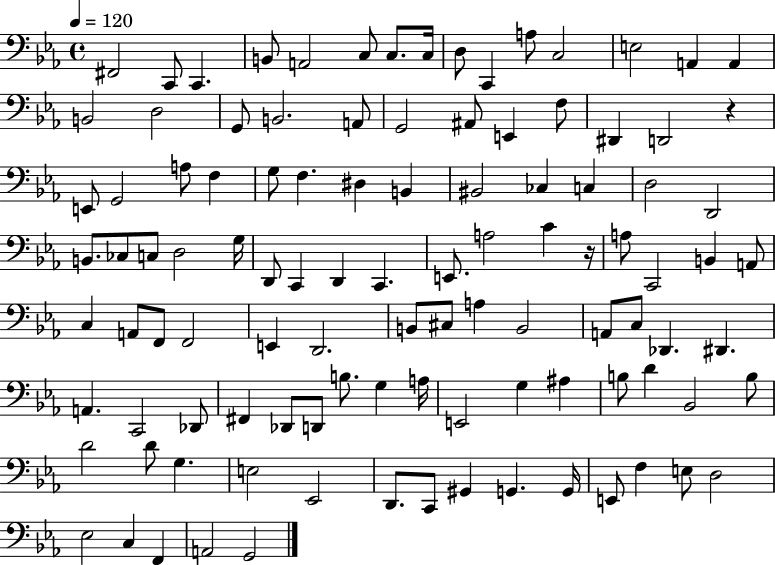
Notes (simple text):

F#2/h C2/e C2/q. B2/e A2/h C3/e C3/e. C3/s D3/e C2/q A3/e C3/h E3/h A2/q A2/q B2/h D3/h G2/e B2/h. A2/e G2/h A#2/e E2/q F3/e D#2/q D2/h R/q E2/e G2/h A3/e F3/q G3/e F3/q. D#3/q B2/q B#2/h Cb3/q C3/q D3/h D2/h B2/e. Cb3/e C3/e D3/h G3/s D2/e C2/q D2/q C2/q. E2/e. A3/h C4/q R/s A3/e C2/h B2/q A2/e C3/q A2/e F2/e F2/h E2/q D2/h. B2/e C#3/e A3/q B2/h A2/e C3/e Db2/q. D#2/q. A2/q. C2/h Db2/e F#2/q Db2/e D2/e B3/e. G3/q A3/s E2/h G3/q A#3/q B3/e D4/q Bb2/h B3/e D4/h D4/e G3/q. E3/h Eb2/h D2/e. C2/e G#2/q G2/q. G2/s E2/e F3/q E3/e D3/h Eb3/h C3/q F2/q A2/h G2/h